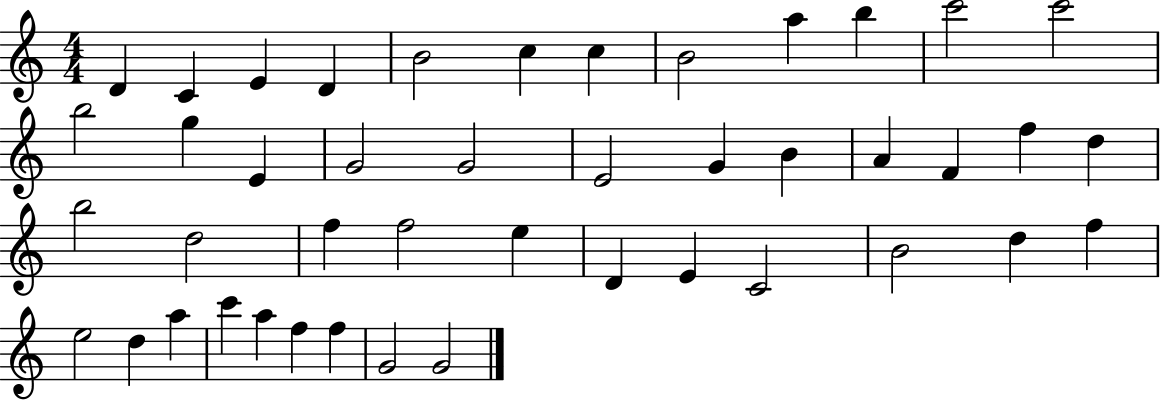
X:1
T:
M:4/4
L:1/8
K:C
D2 C2 E2 D2 | B4 c2 c2 | B4 a2 b2 | c'4 c'4 |
b4 g2 E2 | G4 G4 | E4 G2 B2 | A2 F2 f2 d2 |
b4 d4 | f2 f4 e2 | D2 E2 C4 | B4 d2 f2 |
e4 d2 a2 | c'2 a2 f2 f2 | G4 G4 |]